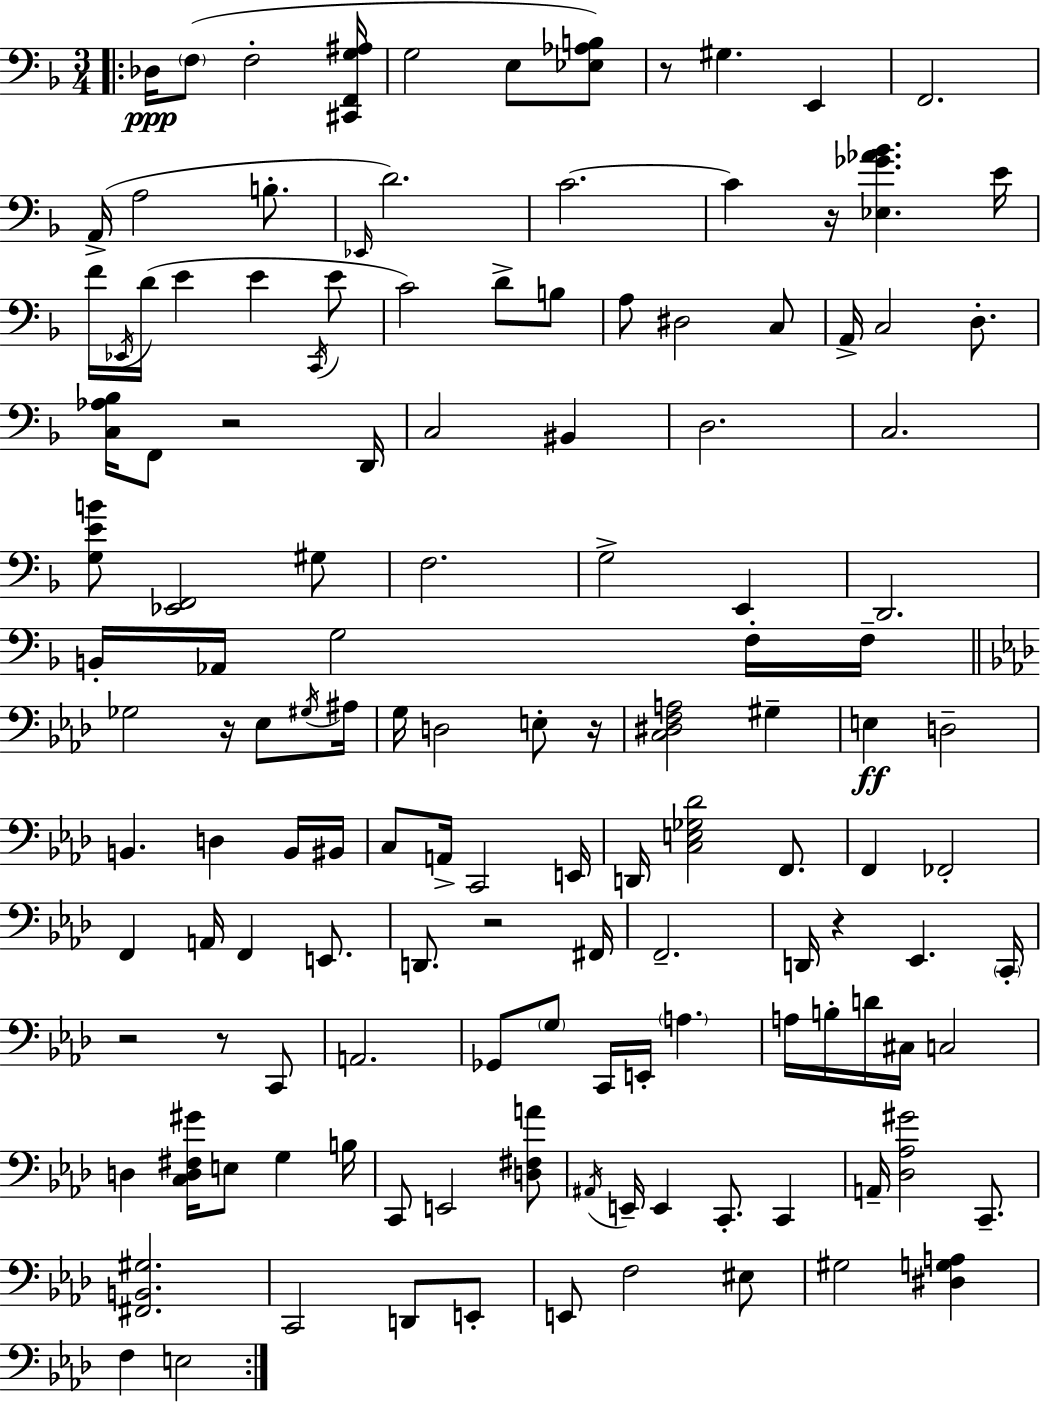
{
  \clef bass
  \numericTimeSignature
  \time 3/4
  \key f \major
  \repeat volta 2 { \bar ".|:" des16\ppp \parenthesize f8( f2-. <cis, f, g ais>16 | g2 e8 <ees aes b>8) | r8 gis4. e,4 | f,2. | \break a,16->( a2 b8.-. | \grace { ees,16 }) d'2. | c'2.~ | c'4 r16 <ees ges' aes' bes'>4. e'16 | \break f'16 \acciaccatura { ees,16 } d'16( e'4 e'4 \acciaccatura { c,16 } e'8 | c'2) d'8-> b8 | a8 dis2 c8 | a,16-> c2 d8.-. | \break <c aes bes>16 f,8 r2 d,16 | c2 bis,4 | d2. | c2. | \break <g e' b'>8 <ees, f,>2 gis8 | f2. | g2-> e,4 | d,2. | \break b,16-. aes,16 g2 f16-. f16-- | \bar "||" \break \key aes \major ges2 r16 ees8 \acciaccatura { gis16 } ais16 | g16 d2 e8-. r16 | <c dis f a>2 gis4-- | e4\ff d2-- | \break b,4. d4 b,16 bis,16 | c8 a,16-> c,2 e,16 | d,16 <c e ges des'>2 f,8. | f,4 fes,2-. | \break f,4 a,16 f,4 e,8. | d,8. r2 fis,16 | f,2.-- | d,16 r4 ees,4. \parenthesize c,16-. | \break r2 r8 c,8 | a,2. | ges,8 \parenthesize g8 c,16 e,16-. \parenthesize a4. | a16 b16-. d'16 cis16 c2 | \break d4 <c d fis gis'>16 e8 g4 b16 | c,8 e,2 <d fis a'>8 | \acciaccatura { ais,16 } e,16-- e,4 c,8.-. c,4 | a,16-- <des aes gis'>2 c,8.-- | \break <fis, b, gis>2. | c,2 d,8 e,8-. | e,8 f2 eis8 | gis2 <dis g a>4 | \break f4 e2 | }
}